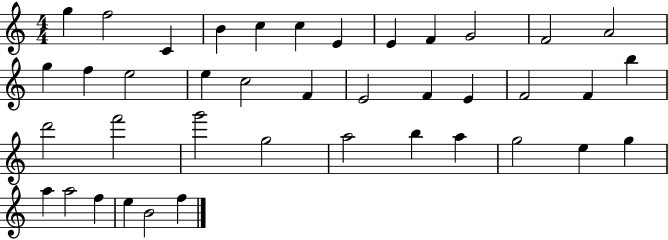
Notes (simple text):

G5/q F5/h C4/q B4/q C5/q C5/q E4/q E4/q F4/q G4/h F4/h A4/h G5/q F5/q E5/h E5/q C5/h F4/q E4/h F4/q E4/q F4/h F4/q B5/q D6/h F6/h G6/h G5/h A5/h B5/q A5/q G5/h E5/q G5/q A5/q A5/h F5/q E5/q B4/h F5/q